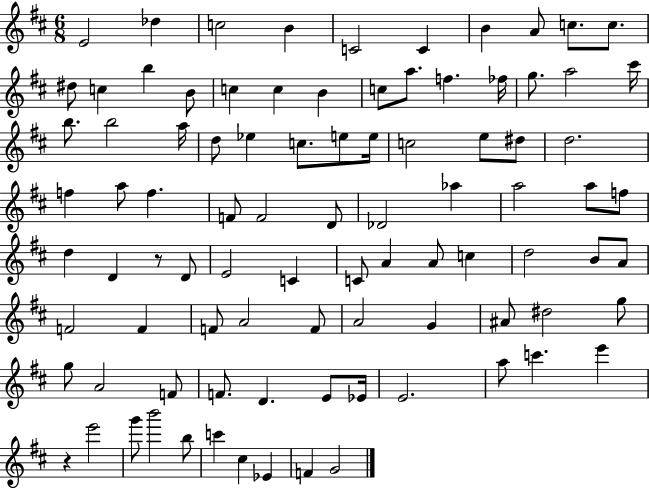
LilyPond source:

{
  \clef treble
  \numericTimeSignature
  \time 6/8
  \key d \major
  e'2 des''4 | c''2 b'4 | c'2 c'4 | b'4 a'8 c''8. c''8. | \break dis''8 c''4 b''4 b'8 | c''4 c''4 b'4 | c''8 a''8. f''4. fes''16 | g''8. a''2 cis'''16 | \break b''8. b''2 a''16 | d''8 ees''4 c''8. e''8 e''16 | c''2 e''8 dis''8 | d''2. | \break f''4 a''8 f''4. | f'8 f'2 d'8 | des'2 aes''4 | a''2 a''8 f''8 | \break d''4 d'4 r8 d'8 | e'2 c'4 | c'8 a'4 a'8 c''4 | d''2 b'8 a'8 | \break f'2 f'4 | f'8 a'2 f'8 | a'2 g'4 | ais'8 dis''2 g''8 | \break g''8 a'2 f'8 | f'8. d'4. e'8 ees'16 | e'2. | a''8 c'''4. e'''4 | \break r4 e'''2 | g'''8 b'''2 b''8 | c'''4 cis''4 ees'4 | f'4 g'2 | \break \bar "|."
}